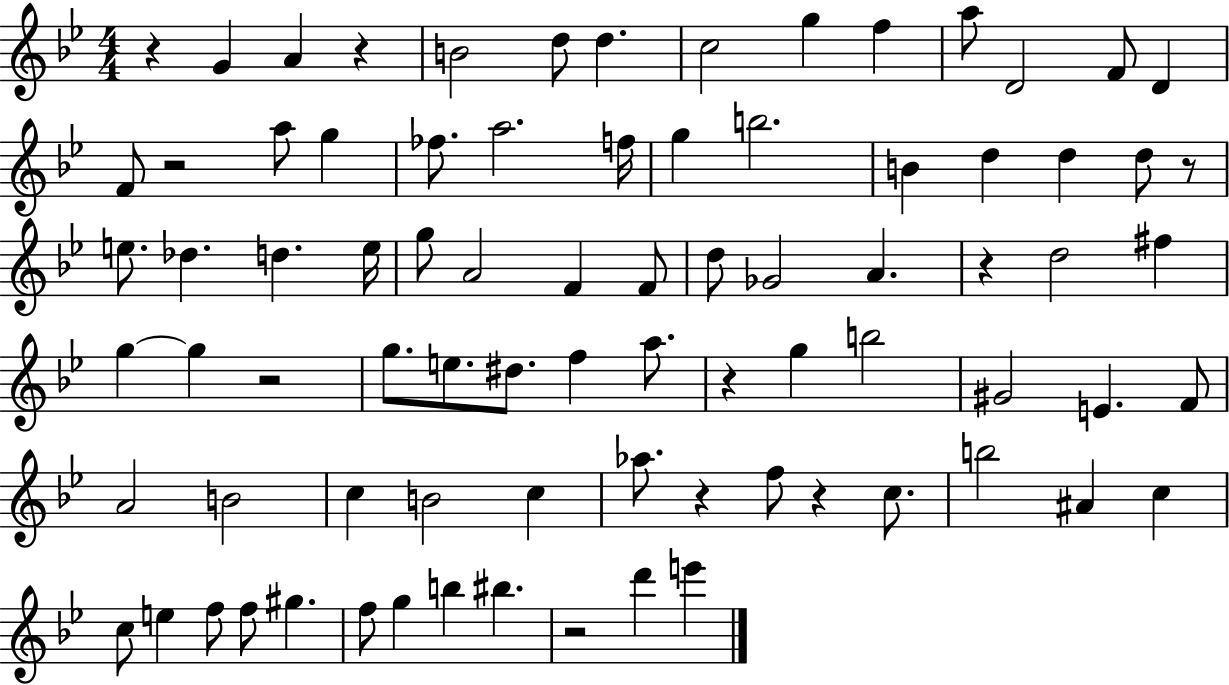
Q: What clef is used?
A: treble